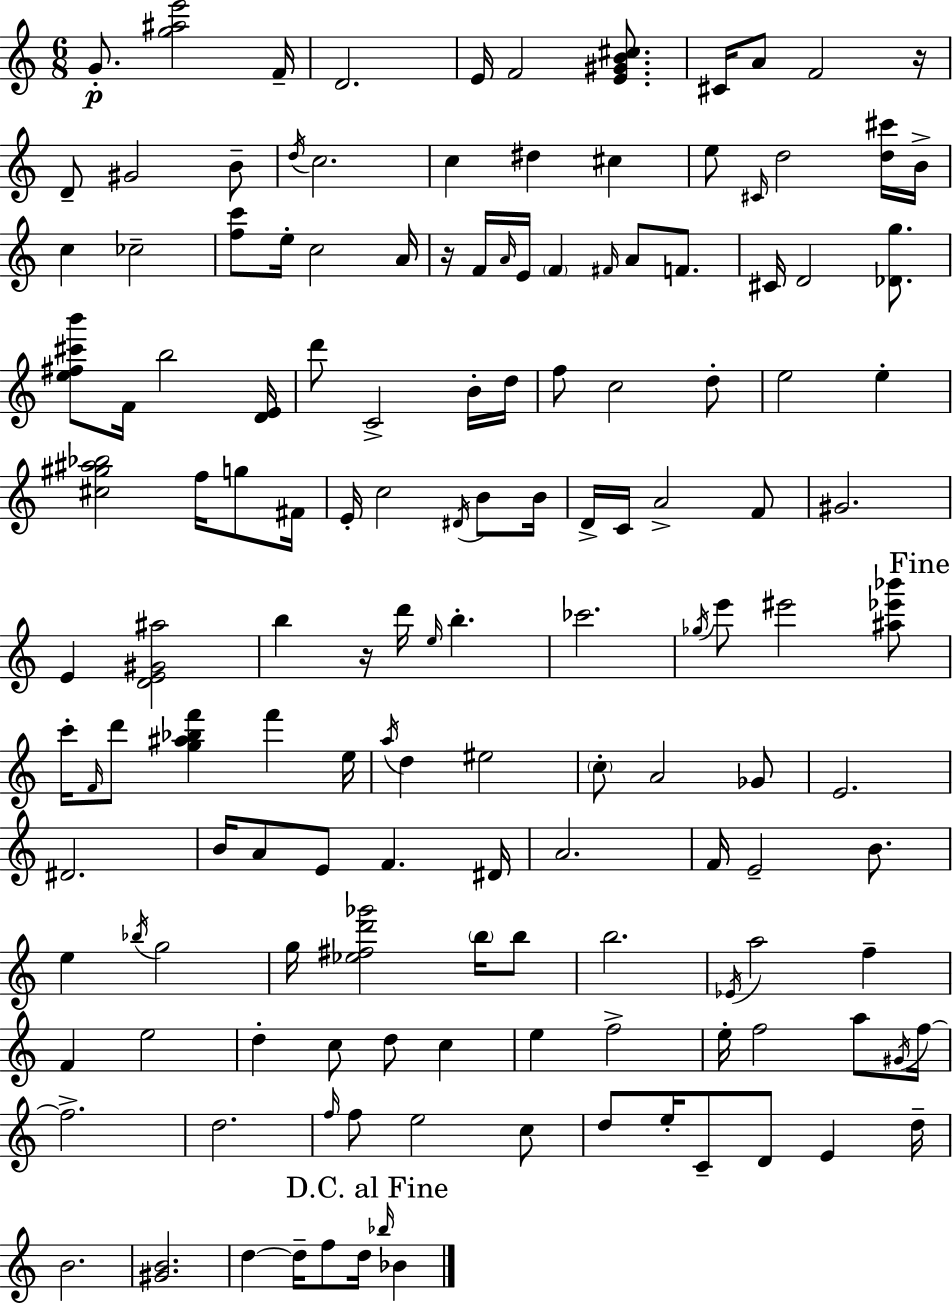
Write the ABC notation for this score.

X:1
T:
M:6/8
L:1/8
K:C
!p!.G3/2 [g^ae']4 !tenuto!F/2 | D6 | E/2 F4 [E^GB^c]3/2 | ^C/2 A F4 z/2 |
!tenuto!D ^G4 !tenuto!B | {/d/2} c6 | c2 ^d2 ^c2 | e {^C/2} d4 [d^c']/2 !accent!B/2 |
c2 !tenuto!_c4 | [fc'] .e/2 c4 A/2 | z/2 F/2 {A/2} E/2 F2 {^F/2} A =F3/2 | ^C/2 D4 [_Dg]3/2 |
[e^f^c'b'] =F/2 b4 [DE]/2 | d' !accent!C4 .B/2 d/2 | f c4 .d | e4 .e2 |
[^c^g^a_b]4 f/2 =g ^F/2 | .E/2 c4 {/^D/2} B B/2 | !accent!D/2 C/2 !accent!A4 F | ^G6 |
E2 [DE^G^a]4 | b2 z/2 d'/2 {e/2} .b3 | _c'6 | {/_g/2} e' ^e'4 [^a_e'_b'] "^Fine"|
.c'/2 {F/2} d' [g^a_bf']2 f'2 e/2 | {/a/2} d2 ^e4 | .c A4 _G | E6 |
^D6 | B/2 A E F3 ^D/2 | A6 | F/2 !tenuto!E4 B3/2 |
e2 {/_b/2} g4 | g/2 [_e^fd'_g']4 b/2 b | b6 | {/_E/2} a4 !tenuto!f2 |
F2 e4 | .d2 c d c2 | e2 !accent!f4 | .e/2 f4 a {/^G/2} f/2- |
!accent!f6 | d6 | {f/2} f e4 c | d .e/2 !tenuto!C D E2 !tenuto!d/2 |
B6 | [^GB]6 | d2- !tenuto!d/2 f d/2 {_b/2} _B2 "^D.C. al Fine"|]